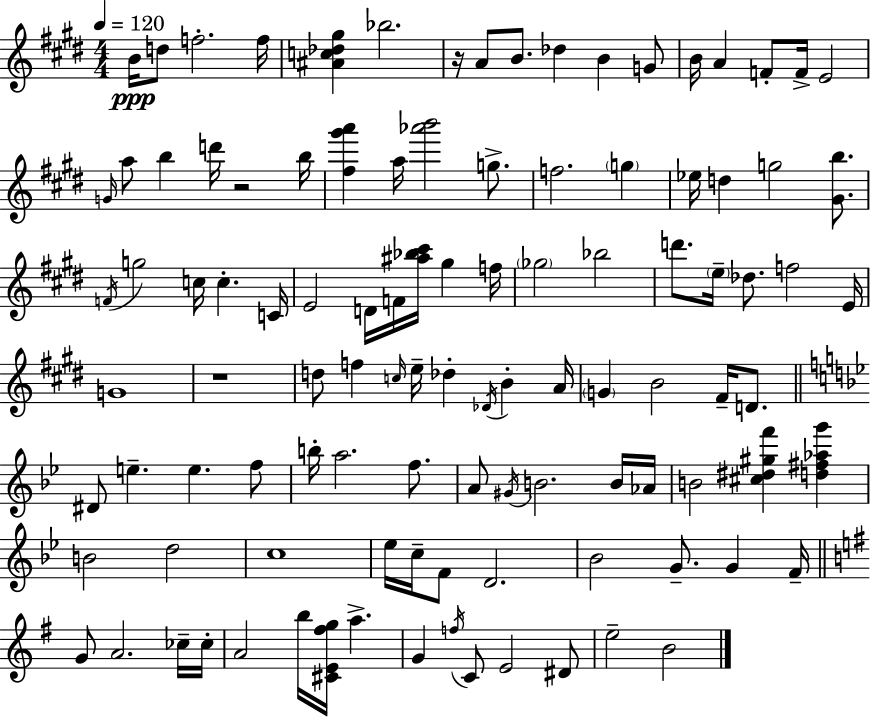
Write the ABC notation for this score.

X:1
T:
M:4/4
L:1/8
Q:1/4=120
K:E
!ppp!B/2 =d .=f6 =f/2 | [^A=c_dg]2 _b6 | z/2 A B3/2 _d2 B2 =G | B/2 A2 .=F !accent!=F/2 E4 |
{=G/2} a b2 =d'/2 z4 b/2 | [fg'a']2 a/2 [_a'b']4 !accent!=g3/2 | =f6 =g2 | _e/2 =d2 =g4 [^Gb]3/2 |
{/=F/2} =g4 =c/2 .=c3 =C/2 | E4 =D/2 =F/2 [^a_bc']/2 g2 =f/2 | _g4 _b4 | =d'3/2 !tenuto!e/2 _d3/2 =f4 E/2 |
=G8 | z8 | =d =f2 {=c/2} !tenuto!e/2 ._d2 {/_D/2} .B2 A/2 | =G2 B4 !tenuto!F/2 =D3/2 ||
K:Bb
^D !tenuto!=e3 =e3 f | .=b/2 a6 f3/2 | A {/^G/2} =B6 =B/2 _A/2 | =B4 [^c^d^gf']2 [=d^f_a=g']2 |
=B4 d4 | c8 | e/2 !tenuto!c/2 F D6 | B4 !tenuto!G3/2 G2 !tenuto!F/2 ||
K:Em
G A6 !tenuto!_c/2 ._c/2 | A4 b/2 [^CEfg]/2 !accent!a3 | G2 {/=f/2} C E4 ^D | !tenuto!e4 B4 |]